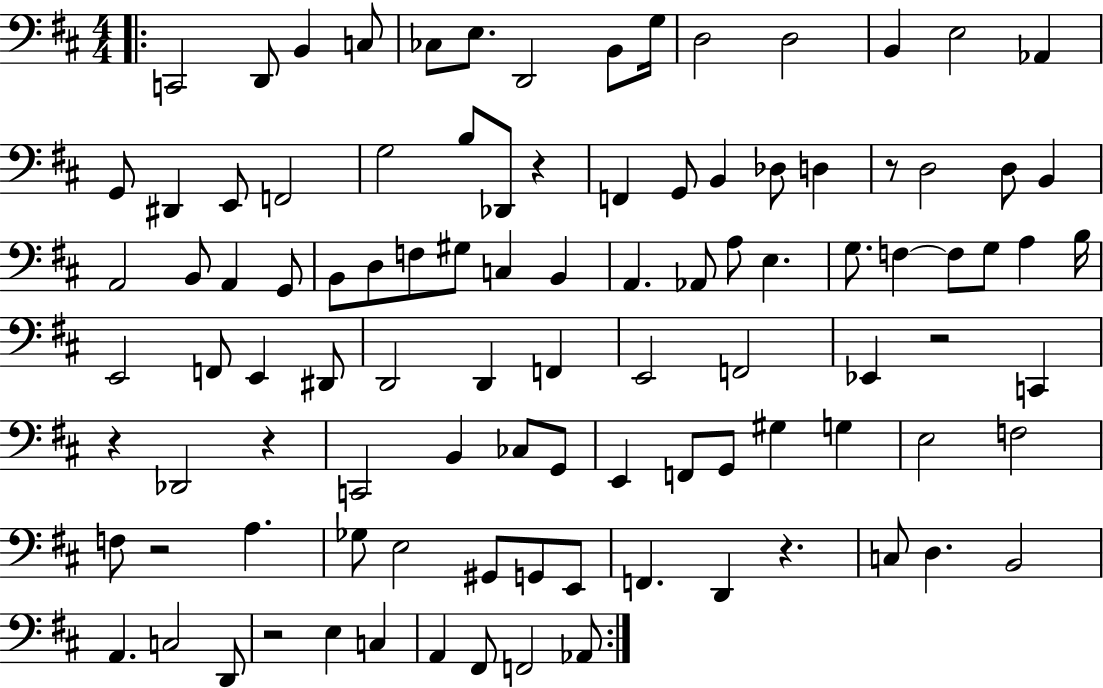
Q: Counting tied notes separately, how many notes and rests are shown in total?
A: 101